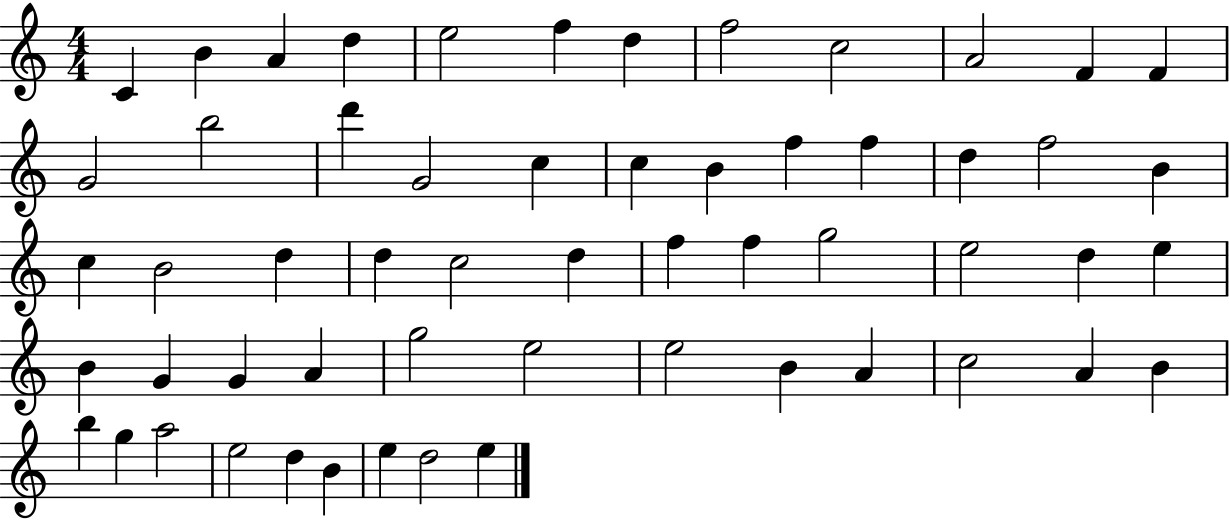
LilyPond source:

{
  \clef treble
  \numericTimeSignature
  \time 4/4
  \key c \major
  c'4 b'4 a'4 d''4 | e''2 f''4 d''4 | f''2 c''2 | a'2 f'4 f'4 | \break g'2 b''2 | d'''4 g'2 c''4 | c''4 b'4 f''4 f''4 | d''4 f''2 b'4 | \break c''4 b'2 d''4 | d''4 c''2 d''4 | f''4 f''4 g''2 | e''2 d''4 e''4 | \break b'4 g'4 g'4 a'4 | g''2 e''2 | e''2 b'4 a'4 | c''2 a'4 b'4 | \break b''4 g''4 a''2 | e''2 d''4 b'4 | e''4 d''2 e''4 | \bar "|."
}